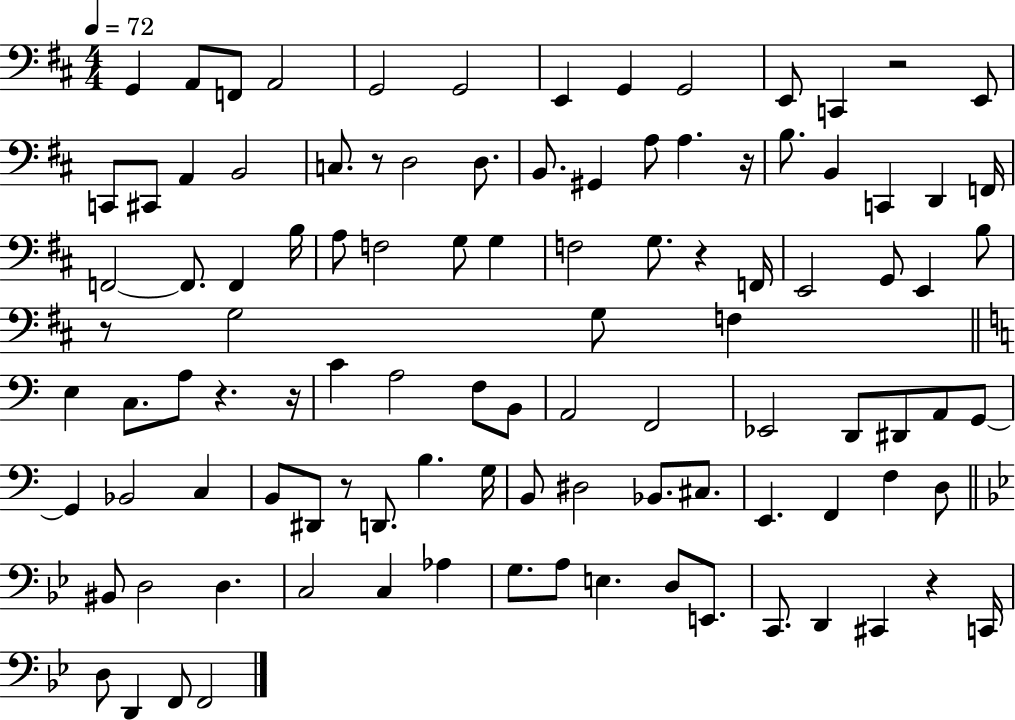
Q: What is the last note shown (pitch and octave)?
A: F2